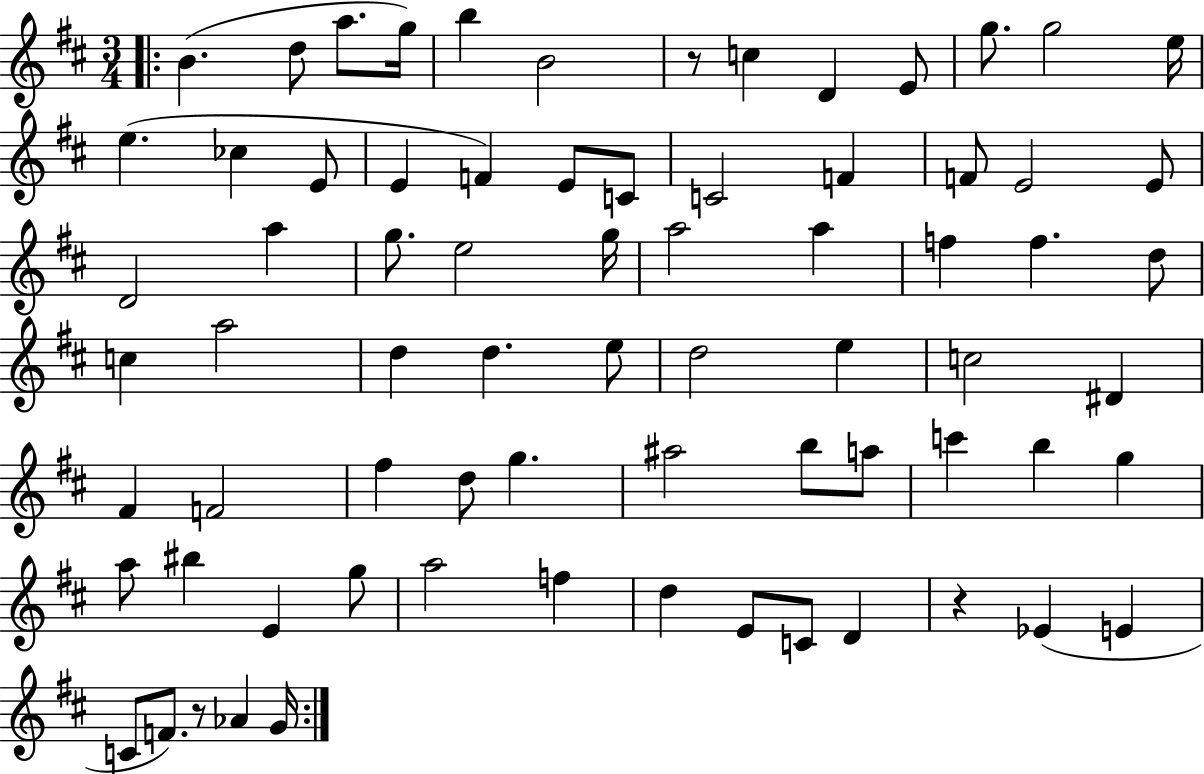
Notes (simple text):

B4/q. D5/e A5/e. G5/s B5/q B4/h R/e C5/q D4/q E4/e G5/e. G5/h E5/s E5/q. Cb5/q E4/e E4/q F4/q E4/e C4/e C4/h F4/q F4/e E4/h E4/e D4/h A5/q G5/e. E5/h G5/s A5/h A5/q F5/q F5/q. D5/e C5/q A5/h D5/q D5/q. E5/e D5/h E5/q C5/h D#4/q F#4/q F4/h F#5/q D5/e G5/q. A#5/h B5/e A5/e C6/q B5/q G5/q A5/e B#5/q E4/q G5/e A5/h F5/q D5/q E4/e C4/e D4/q R/q Eb4/q E4/q C4/e F4/e. R/e Ab4/q G4/s